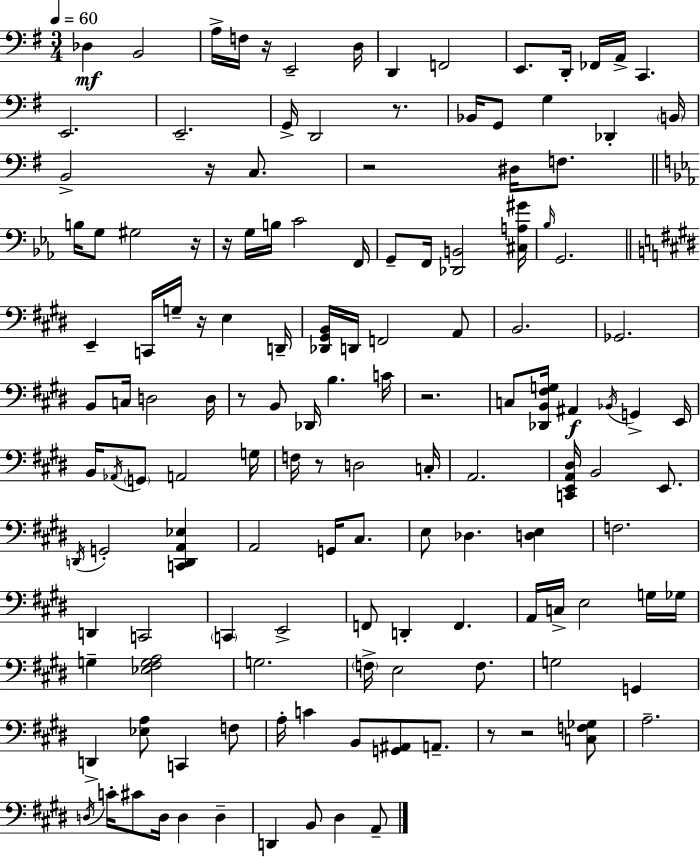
X:1
T:
M:3/4
L:1/8
Q:1/4=60
K:Em clef=bass
!mf!_D,2 B,,4 | !accent!A,/2 =F,/2 z/2 !tenuto!E,,4 D,/2 | D,,2 =F,,4 | E,,3/2 .D,,/2 _F,,/2 !accent!A,,/2 C,,3 |
E,,6 | !tenuto!E,,6 | !accent!G,,/2 D,,4 z3/2 | _B,,/2 G,, G,2 ._D,,2 =B,,/2 |
!accent!B,,4 z/2 C,3/2 | z4 ^D,/2 =F,3/2 ||
K:Cm clef=bass
=B,/2 G, ^G,4 z/2 | z/2 G,/2 =B,/2 C4 F,,/2 | !tenuto!G,, F,,/2 [_D,,=B,,]4 [^C,=A,^G]/2 | {B,/2} G,,6 ||
K:E clef=bass
!tenuto!E,,2 =C,,/2 !tenuto!=G,/2 z/2 E,2 !tenuto!=D,,/2 | [_D,,G,,B,,]/2 =D,,/2 =F,,4 A,, | B,,6 | _G,,6 |
B,, =C,/2 =D,4 =D,/2 | z B,, _D,,/2 B,3 =C/2 | z6 | =C, [_D,,B,,F,=G,]/2 !f!^A,,2 {/_B,,/2} !accent!=G,,2 E,,/2 |
B,,/2 {/_A,,/2} =G,, =A,,4 =G,/2 | =F,/2 z =D,4 .=C,/2 | A,,6 | [=C,,E,,A,,D,]/2 B,,4 E,,3/2 |
{/=D,,/2} .=G,,4 [=C,,=D,,A,,_E,]2 | A,,4 =G,,/2 C,3/2 | E, _D,3 [=D,E,]2 | =F,6 |
=D,,2 =C,,4 | =C,,2 !accent!E,,4 | =F,, .=D,,2 =F,,3 | A,,/2 !accent!=C,/2 E,4 =G,/2 _G,/2 |
!tenuto!=G,2 [_E,F,=G,A,]4 | =G,6 | !accent!=F,/2 E,4 =F,3/2 | =G,4 =G,,2 |
!accent!=D,,2 [_E,A,] =C,,2 =F, | .A,/2 =C2 B,, [=G,,^A,,] !tenuto!=A,,3/2 | z z4 [=C,=F,_G,] | !tenuto!A,6 |
{/=D,/2} .=C/2 ^C =D,/2 =D,2 !tenuto!=D,2 | =D,,2 B,, ^D,2 !tenuto!A,, |]